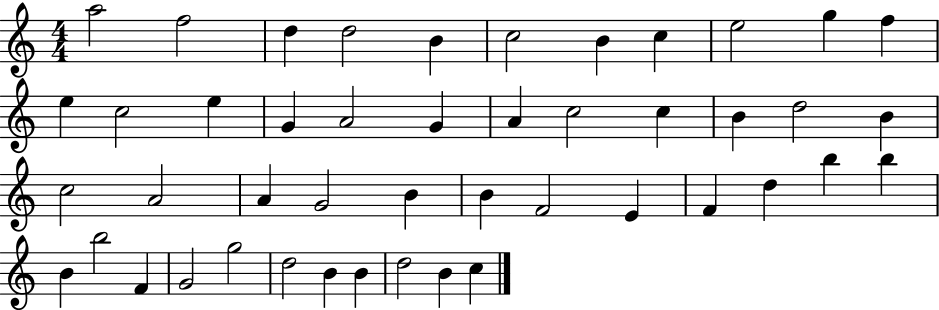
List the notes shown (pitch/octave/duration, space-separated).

A5/h F5/h D5/q D5/h B4/q C5/h B4/q C5/q E5/h G5/q F5/q E5/q C5/h E5/q G4/q A4/h G4/q A4/q C5/h C5/q B4/q D5/h B4/q C5/h A4/h A4/q G4/h B4/q B4/q F4/h E4/q F4/q D5/q B5/q B5/q B4/q B5/h F4/q G4/h G5/h D5/h B4/q B4/q D5/h B4/q C5/q